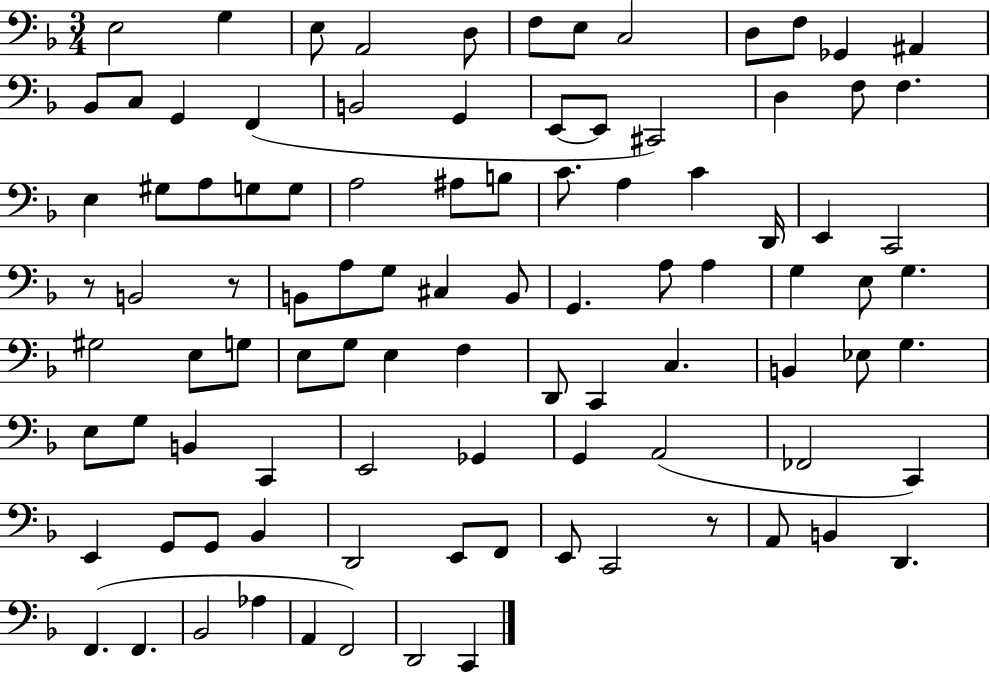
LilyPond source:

{
  \clef bass
  \numericTimeSignature
  \time 3/4
  \key f \major
  e2 g4 | e8 a,2 d8 | f8 e8 c2 | d8 f8 ges,4 ais,4 | \break bes,8 c8 g,4 f,4( | b,2 g,4 | e,8~ e,8 cis,2) | d4 f8 f4. | \break e4 gis8 a8 g8 g8 | a2 ais8 b8 | c'8. a4 c'4 d,16 | e,4 c,2 | \break r8 b,2 r8 | b,8 a8 g8 cis4 b,8 | g,4. a8 a4 | g4 e8 g4. | \break gis2 e8 g8 | e8 g8 e4 f4 | d,8 c,4 c4. | b,4 ees8 g4. | \break e8 g8 b,4 c,4 | e,2 ges,4 | g,4 a,2( | fes,2 c,4) | \break e,4 g,8 g,8 bes,4 | d,2 e,8 f,8 | e,8 c,2 r8 | a,8 b,4 d,4. | \break f,4.( f,4. | bes,2 aes4 | a,4 f,2) | d,2 c,4 | \break \bar "|."
}